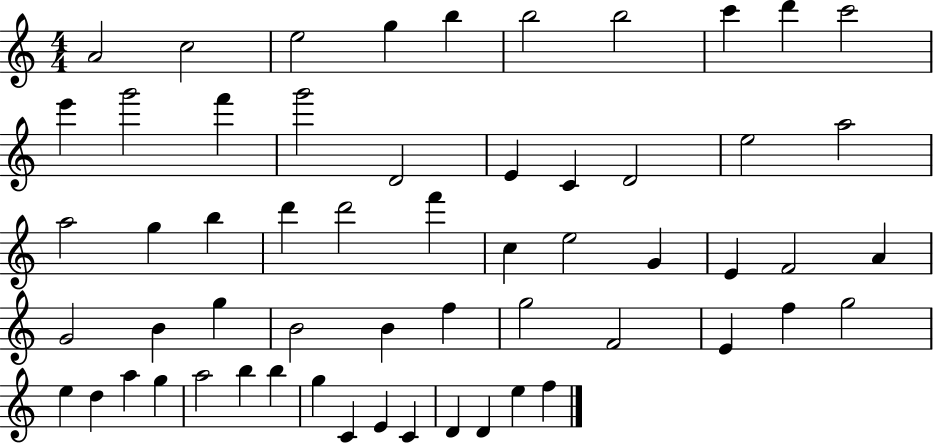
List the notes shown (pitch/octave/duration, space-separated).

A4/h C5/h E5/h G5/q B5/q B5/h B5/h C6/q D6/q C6/h E6/q G6/h F6/q G6/h D4/h E4/q C4/q D4/h E5/h A5/h A5/h G5/q B5/q D6/q D6/h F6/q C5/q E5/h G4/q E4/q F4/h A4/q G4/h B4/q G5/q B4/h B4/q F5/q G5/h F4/h E4/q F5/q G5/h E5/q D5/q A5/q G5/q A5/h B5/q B5/q G5/q C4/q E4/q C4/q D4/q D4/q E5/q F5/q